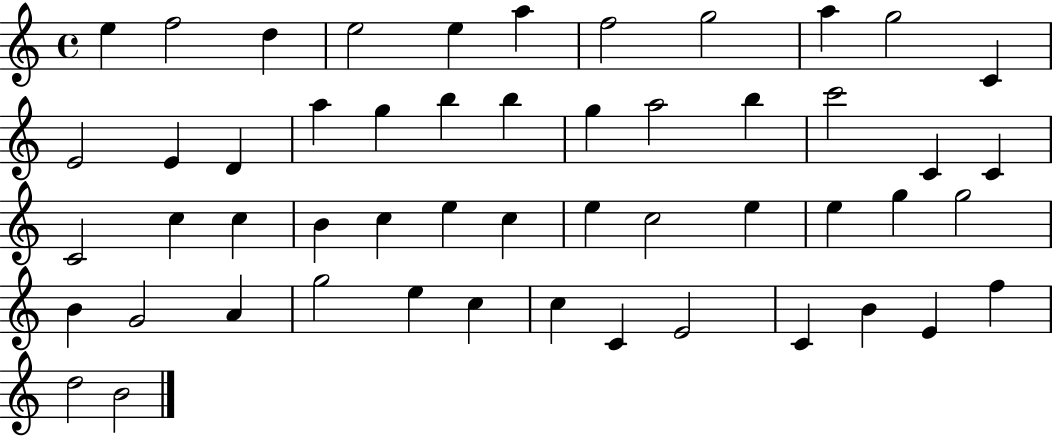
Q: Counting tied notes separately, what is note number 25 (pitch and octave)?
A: C4